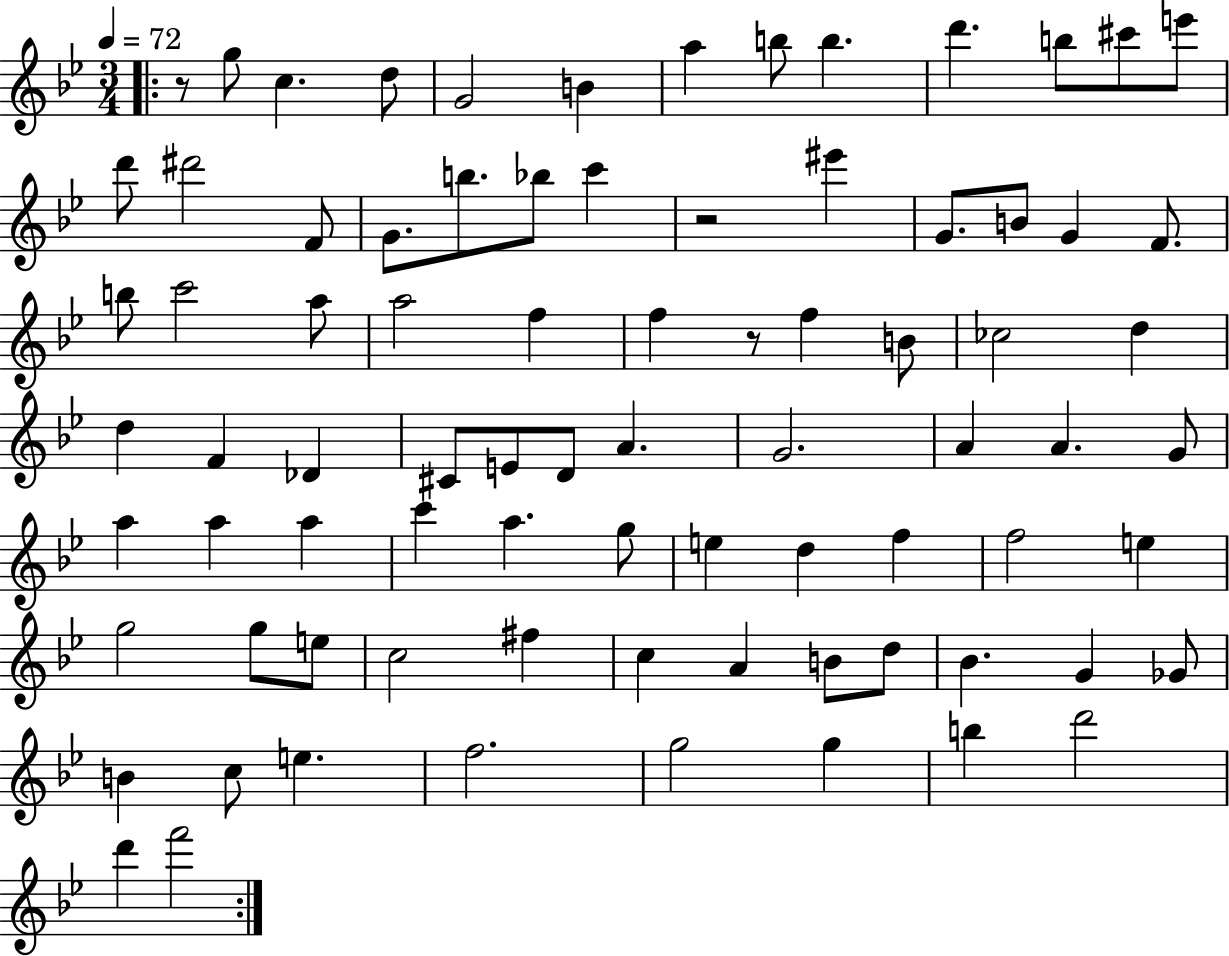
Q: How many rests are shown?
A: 3